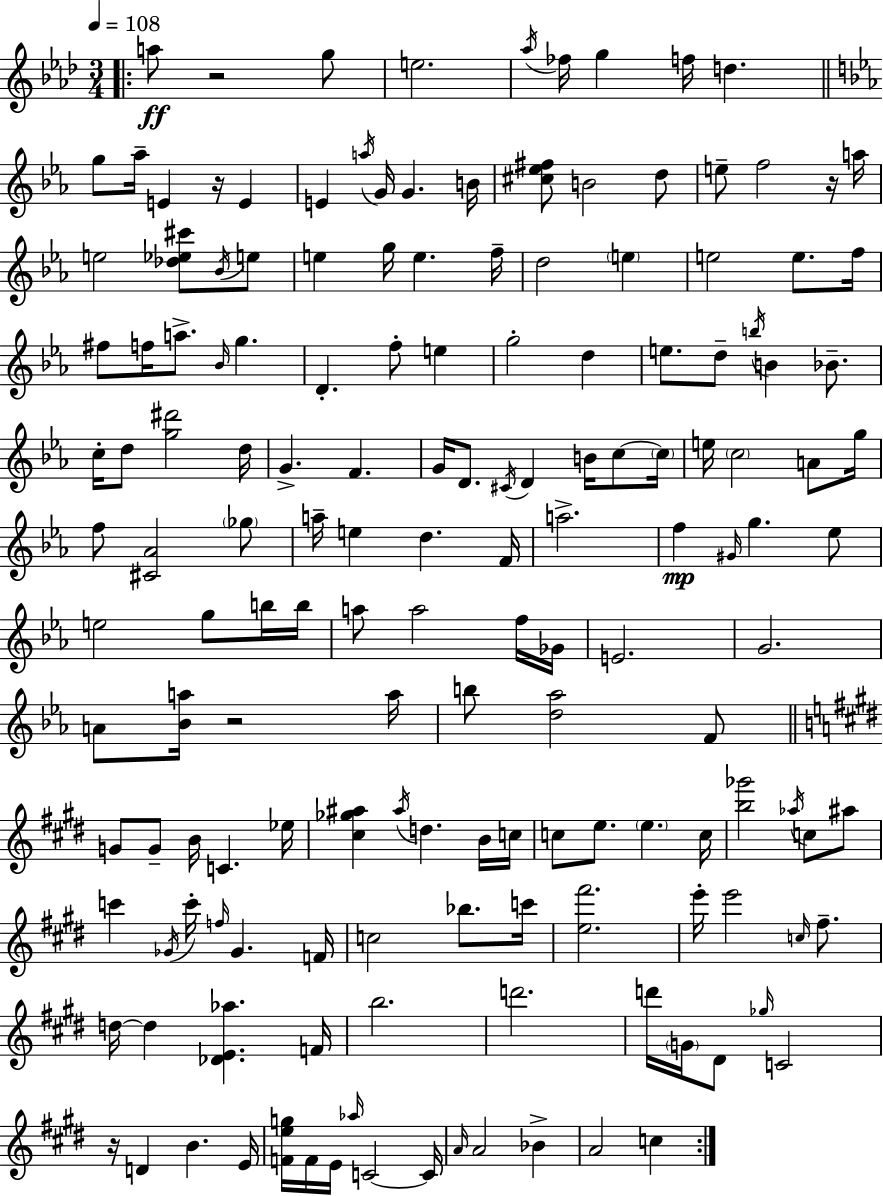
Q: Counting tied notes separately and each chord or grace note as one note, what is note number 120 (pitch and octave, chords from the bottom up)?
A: F4